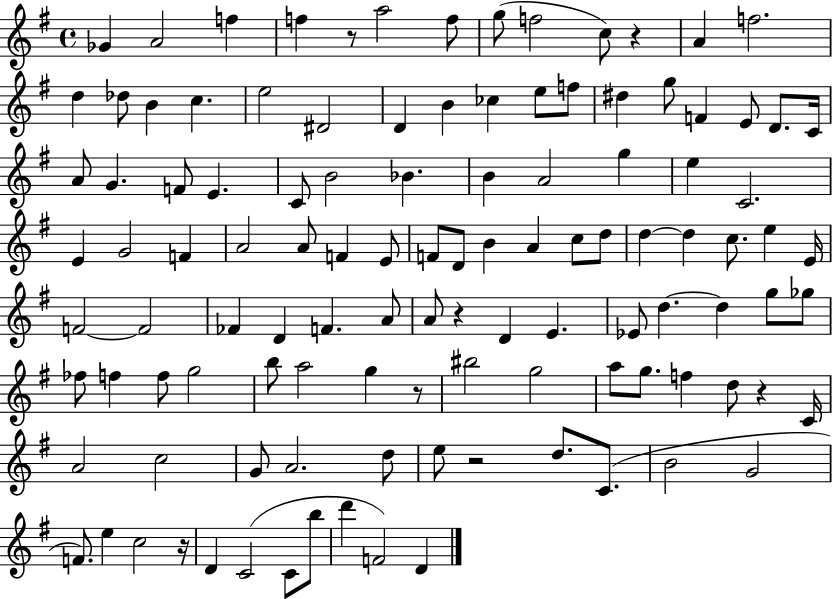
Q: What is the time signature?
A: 4/4